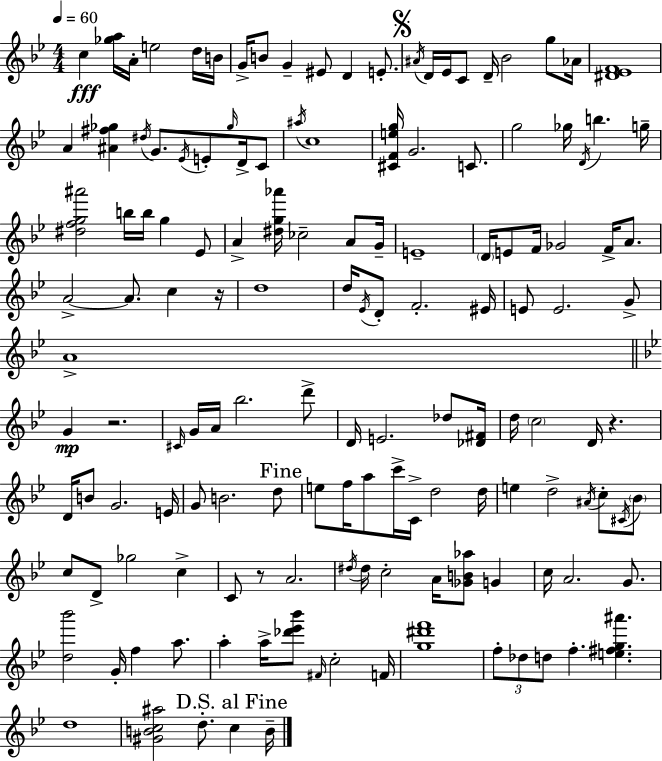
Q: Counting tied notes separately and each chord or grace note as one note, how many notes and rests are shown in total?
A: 143